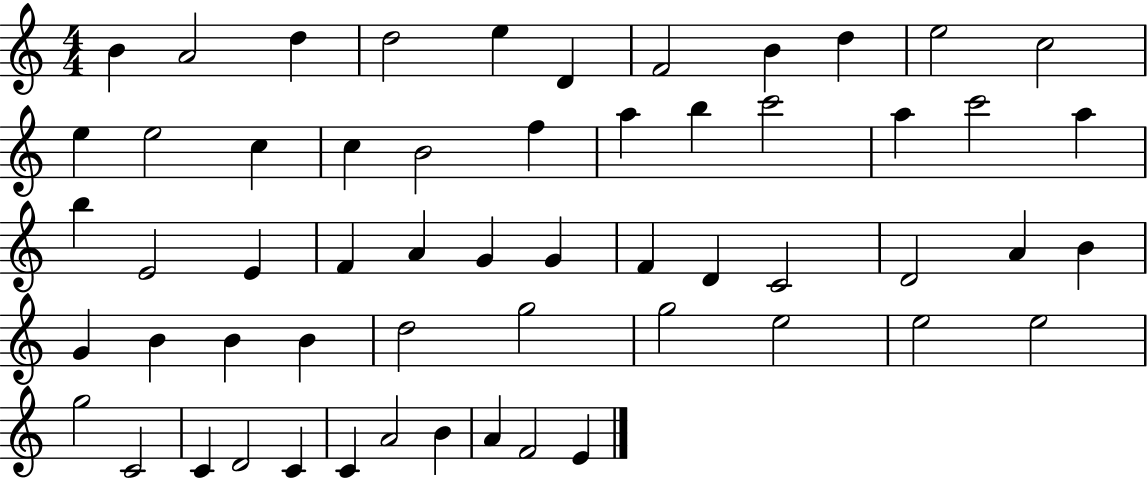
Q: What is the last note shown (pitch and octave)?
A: E4